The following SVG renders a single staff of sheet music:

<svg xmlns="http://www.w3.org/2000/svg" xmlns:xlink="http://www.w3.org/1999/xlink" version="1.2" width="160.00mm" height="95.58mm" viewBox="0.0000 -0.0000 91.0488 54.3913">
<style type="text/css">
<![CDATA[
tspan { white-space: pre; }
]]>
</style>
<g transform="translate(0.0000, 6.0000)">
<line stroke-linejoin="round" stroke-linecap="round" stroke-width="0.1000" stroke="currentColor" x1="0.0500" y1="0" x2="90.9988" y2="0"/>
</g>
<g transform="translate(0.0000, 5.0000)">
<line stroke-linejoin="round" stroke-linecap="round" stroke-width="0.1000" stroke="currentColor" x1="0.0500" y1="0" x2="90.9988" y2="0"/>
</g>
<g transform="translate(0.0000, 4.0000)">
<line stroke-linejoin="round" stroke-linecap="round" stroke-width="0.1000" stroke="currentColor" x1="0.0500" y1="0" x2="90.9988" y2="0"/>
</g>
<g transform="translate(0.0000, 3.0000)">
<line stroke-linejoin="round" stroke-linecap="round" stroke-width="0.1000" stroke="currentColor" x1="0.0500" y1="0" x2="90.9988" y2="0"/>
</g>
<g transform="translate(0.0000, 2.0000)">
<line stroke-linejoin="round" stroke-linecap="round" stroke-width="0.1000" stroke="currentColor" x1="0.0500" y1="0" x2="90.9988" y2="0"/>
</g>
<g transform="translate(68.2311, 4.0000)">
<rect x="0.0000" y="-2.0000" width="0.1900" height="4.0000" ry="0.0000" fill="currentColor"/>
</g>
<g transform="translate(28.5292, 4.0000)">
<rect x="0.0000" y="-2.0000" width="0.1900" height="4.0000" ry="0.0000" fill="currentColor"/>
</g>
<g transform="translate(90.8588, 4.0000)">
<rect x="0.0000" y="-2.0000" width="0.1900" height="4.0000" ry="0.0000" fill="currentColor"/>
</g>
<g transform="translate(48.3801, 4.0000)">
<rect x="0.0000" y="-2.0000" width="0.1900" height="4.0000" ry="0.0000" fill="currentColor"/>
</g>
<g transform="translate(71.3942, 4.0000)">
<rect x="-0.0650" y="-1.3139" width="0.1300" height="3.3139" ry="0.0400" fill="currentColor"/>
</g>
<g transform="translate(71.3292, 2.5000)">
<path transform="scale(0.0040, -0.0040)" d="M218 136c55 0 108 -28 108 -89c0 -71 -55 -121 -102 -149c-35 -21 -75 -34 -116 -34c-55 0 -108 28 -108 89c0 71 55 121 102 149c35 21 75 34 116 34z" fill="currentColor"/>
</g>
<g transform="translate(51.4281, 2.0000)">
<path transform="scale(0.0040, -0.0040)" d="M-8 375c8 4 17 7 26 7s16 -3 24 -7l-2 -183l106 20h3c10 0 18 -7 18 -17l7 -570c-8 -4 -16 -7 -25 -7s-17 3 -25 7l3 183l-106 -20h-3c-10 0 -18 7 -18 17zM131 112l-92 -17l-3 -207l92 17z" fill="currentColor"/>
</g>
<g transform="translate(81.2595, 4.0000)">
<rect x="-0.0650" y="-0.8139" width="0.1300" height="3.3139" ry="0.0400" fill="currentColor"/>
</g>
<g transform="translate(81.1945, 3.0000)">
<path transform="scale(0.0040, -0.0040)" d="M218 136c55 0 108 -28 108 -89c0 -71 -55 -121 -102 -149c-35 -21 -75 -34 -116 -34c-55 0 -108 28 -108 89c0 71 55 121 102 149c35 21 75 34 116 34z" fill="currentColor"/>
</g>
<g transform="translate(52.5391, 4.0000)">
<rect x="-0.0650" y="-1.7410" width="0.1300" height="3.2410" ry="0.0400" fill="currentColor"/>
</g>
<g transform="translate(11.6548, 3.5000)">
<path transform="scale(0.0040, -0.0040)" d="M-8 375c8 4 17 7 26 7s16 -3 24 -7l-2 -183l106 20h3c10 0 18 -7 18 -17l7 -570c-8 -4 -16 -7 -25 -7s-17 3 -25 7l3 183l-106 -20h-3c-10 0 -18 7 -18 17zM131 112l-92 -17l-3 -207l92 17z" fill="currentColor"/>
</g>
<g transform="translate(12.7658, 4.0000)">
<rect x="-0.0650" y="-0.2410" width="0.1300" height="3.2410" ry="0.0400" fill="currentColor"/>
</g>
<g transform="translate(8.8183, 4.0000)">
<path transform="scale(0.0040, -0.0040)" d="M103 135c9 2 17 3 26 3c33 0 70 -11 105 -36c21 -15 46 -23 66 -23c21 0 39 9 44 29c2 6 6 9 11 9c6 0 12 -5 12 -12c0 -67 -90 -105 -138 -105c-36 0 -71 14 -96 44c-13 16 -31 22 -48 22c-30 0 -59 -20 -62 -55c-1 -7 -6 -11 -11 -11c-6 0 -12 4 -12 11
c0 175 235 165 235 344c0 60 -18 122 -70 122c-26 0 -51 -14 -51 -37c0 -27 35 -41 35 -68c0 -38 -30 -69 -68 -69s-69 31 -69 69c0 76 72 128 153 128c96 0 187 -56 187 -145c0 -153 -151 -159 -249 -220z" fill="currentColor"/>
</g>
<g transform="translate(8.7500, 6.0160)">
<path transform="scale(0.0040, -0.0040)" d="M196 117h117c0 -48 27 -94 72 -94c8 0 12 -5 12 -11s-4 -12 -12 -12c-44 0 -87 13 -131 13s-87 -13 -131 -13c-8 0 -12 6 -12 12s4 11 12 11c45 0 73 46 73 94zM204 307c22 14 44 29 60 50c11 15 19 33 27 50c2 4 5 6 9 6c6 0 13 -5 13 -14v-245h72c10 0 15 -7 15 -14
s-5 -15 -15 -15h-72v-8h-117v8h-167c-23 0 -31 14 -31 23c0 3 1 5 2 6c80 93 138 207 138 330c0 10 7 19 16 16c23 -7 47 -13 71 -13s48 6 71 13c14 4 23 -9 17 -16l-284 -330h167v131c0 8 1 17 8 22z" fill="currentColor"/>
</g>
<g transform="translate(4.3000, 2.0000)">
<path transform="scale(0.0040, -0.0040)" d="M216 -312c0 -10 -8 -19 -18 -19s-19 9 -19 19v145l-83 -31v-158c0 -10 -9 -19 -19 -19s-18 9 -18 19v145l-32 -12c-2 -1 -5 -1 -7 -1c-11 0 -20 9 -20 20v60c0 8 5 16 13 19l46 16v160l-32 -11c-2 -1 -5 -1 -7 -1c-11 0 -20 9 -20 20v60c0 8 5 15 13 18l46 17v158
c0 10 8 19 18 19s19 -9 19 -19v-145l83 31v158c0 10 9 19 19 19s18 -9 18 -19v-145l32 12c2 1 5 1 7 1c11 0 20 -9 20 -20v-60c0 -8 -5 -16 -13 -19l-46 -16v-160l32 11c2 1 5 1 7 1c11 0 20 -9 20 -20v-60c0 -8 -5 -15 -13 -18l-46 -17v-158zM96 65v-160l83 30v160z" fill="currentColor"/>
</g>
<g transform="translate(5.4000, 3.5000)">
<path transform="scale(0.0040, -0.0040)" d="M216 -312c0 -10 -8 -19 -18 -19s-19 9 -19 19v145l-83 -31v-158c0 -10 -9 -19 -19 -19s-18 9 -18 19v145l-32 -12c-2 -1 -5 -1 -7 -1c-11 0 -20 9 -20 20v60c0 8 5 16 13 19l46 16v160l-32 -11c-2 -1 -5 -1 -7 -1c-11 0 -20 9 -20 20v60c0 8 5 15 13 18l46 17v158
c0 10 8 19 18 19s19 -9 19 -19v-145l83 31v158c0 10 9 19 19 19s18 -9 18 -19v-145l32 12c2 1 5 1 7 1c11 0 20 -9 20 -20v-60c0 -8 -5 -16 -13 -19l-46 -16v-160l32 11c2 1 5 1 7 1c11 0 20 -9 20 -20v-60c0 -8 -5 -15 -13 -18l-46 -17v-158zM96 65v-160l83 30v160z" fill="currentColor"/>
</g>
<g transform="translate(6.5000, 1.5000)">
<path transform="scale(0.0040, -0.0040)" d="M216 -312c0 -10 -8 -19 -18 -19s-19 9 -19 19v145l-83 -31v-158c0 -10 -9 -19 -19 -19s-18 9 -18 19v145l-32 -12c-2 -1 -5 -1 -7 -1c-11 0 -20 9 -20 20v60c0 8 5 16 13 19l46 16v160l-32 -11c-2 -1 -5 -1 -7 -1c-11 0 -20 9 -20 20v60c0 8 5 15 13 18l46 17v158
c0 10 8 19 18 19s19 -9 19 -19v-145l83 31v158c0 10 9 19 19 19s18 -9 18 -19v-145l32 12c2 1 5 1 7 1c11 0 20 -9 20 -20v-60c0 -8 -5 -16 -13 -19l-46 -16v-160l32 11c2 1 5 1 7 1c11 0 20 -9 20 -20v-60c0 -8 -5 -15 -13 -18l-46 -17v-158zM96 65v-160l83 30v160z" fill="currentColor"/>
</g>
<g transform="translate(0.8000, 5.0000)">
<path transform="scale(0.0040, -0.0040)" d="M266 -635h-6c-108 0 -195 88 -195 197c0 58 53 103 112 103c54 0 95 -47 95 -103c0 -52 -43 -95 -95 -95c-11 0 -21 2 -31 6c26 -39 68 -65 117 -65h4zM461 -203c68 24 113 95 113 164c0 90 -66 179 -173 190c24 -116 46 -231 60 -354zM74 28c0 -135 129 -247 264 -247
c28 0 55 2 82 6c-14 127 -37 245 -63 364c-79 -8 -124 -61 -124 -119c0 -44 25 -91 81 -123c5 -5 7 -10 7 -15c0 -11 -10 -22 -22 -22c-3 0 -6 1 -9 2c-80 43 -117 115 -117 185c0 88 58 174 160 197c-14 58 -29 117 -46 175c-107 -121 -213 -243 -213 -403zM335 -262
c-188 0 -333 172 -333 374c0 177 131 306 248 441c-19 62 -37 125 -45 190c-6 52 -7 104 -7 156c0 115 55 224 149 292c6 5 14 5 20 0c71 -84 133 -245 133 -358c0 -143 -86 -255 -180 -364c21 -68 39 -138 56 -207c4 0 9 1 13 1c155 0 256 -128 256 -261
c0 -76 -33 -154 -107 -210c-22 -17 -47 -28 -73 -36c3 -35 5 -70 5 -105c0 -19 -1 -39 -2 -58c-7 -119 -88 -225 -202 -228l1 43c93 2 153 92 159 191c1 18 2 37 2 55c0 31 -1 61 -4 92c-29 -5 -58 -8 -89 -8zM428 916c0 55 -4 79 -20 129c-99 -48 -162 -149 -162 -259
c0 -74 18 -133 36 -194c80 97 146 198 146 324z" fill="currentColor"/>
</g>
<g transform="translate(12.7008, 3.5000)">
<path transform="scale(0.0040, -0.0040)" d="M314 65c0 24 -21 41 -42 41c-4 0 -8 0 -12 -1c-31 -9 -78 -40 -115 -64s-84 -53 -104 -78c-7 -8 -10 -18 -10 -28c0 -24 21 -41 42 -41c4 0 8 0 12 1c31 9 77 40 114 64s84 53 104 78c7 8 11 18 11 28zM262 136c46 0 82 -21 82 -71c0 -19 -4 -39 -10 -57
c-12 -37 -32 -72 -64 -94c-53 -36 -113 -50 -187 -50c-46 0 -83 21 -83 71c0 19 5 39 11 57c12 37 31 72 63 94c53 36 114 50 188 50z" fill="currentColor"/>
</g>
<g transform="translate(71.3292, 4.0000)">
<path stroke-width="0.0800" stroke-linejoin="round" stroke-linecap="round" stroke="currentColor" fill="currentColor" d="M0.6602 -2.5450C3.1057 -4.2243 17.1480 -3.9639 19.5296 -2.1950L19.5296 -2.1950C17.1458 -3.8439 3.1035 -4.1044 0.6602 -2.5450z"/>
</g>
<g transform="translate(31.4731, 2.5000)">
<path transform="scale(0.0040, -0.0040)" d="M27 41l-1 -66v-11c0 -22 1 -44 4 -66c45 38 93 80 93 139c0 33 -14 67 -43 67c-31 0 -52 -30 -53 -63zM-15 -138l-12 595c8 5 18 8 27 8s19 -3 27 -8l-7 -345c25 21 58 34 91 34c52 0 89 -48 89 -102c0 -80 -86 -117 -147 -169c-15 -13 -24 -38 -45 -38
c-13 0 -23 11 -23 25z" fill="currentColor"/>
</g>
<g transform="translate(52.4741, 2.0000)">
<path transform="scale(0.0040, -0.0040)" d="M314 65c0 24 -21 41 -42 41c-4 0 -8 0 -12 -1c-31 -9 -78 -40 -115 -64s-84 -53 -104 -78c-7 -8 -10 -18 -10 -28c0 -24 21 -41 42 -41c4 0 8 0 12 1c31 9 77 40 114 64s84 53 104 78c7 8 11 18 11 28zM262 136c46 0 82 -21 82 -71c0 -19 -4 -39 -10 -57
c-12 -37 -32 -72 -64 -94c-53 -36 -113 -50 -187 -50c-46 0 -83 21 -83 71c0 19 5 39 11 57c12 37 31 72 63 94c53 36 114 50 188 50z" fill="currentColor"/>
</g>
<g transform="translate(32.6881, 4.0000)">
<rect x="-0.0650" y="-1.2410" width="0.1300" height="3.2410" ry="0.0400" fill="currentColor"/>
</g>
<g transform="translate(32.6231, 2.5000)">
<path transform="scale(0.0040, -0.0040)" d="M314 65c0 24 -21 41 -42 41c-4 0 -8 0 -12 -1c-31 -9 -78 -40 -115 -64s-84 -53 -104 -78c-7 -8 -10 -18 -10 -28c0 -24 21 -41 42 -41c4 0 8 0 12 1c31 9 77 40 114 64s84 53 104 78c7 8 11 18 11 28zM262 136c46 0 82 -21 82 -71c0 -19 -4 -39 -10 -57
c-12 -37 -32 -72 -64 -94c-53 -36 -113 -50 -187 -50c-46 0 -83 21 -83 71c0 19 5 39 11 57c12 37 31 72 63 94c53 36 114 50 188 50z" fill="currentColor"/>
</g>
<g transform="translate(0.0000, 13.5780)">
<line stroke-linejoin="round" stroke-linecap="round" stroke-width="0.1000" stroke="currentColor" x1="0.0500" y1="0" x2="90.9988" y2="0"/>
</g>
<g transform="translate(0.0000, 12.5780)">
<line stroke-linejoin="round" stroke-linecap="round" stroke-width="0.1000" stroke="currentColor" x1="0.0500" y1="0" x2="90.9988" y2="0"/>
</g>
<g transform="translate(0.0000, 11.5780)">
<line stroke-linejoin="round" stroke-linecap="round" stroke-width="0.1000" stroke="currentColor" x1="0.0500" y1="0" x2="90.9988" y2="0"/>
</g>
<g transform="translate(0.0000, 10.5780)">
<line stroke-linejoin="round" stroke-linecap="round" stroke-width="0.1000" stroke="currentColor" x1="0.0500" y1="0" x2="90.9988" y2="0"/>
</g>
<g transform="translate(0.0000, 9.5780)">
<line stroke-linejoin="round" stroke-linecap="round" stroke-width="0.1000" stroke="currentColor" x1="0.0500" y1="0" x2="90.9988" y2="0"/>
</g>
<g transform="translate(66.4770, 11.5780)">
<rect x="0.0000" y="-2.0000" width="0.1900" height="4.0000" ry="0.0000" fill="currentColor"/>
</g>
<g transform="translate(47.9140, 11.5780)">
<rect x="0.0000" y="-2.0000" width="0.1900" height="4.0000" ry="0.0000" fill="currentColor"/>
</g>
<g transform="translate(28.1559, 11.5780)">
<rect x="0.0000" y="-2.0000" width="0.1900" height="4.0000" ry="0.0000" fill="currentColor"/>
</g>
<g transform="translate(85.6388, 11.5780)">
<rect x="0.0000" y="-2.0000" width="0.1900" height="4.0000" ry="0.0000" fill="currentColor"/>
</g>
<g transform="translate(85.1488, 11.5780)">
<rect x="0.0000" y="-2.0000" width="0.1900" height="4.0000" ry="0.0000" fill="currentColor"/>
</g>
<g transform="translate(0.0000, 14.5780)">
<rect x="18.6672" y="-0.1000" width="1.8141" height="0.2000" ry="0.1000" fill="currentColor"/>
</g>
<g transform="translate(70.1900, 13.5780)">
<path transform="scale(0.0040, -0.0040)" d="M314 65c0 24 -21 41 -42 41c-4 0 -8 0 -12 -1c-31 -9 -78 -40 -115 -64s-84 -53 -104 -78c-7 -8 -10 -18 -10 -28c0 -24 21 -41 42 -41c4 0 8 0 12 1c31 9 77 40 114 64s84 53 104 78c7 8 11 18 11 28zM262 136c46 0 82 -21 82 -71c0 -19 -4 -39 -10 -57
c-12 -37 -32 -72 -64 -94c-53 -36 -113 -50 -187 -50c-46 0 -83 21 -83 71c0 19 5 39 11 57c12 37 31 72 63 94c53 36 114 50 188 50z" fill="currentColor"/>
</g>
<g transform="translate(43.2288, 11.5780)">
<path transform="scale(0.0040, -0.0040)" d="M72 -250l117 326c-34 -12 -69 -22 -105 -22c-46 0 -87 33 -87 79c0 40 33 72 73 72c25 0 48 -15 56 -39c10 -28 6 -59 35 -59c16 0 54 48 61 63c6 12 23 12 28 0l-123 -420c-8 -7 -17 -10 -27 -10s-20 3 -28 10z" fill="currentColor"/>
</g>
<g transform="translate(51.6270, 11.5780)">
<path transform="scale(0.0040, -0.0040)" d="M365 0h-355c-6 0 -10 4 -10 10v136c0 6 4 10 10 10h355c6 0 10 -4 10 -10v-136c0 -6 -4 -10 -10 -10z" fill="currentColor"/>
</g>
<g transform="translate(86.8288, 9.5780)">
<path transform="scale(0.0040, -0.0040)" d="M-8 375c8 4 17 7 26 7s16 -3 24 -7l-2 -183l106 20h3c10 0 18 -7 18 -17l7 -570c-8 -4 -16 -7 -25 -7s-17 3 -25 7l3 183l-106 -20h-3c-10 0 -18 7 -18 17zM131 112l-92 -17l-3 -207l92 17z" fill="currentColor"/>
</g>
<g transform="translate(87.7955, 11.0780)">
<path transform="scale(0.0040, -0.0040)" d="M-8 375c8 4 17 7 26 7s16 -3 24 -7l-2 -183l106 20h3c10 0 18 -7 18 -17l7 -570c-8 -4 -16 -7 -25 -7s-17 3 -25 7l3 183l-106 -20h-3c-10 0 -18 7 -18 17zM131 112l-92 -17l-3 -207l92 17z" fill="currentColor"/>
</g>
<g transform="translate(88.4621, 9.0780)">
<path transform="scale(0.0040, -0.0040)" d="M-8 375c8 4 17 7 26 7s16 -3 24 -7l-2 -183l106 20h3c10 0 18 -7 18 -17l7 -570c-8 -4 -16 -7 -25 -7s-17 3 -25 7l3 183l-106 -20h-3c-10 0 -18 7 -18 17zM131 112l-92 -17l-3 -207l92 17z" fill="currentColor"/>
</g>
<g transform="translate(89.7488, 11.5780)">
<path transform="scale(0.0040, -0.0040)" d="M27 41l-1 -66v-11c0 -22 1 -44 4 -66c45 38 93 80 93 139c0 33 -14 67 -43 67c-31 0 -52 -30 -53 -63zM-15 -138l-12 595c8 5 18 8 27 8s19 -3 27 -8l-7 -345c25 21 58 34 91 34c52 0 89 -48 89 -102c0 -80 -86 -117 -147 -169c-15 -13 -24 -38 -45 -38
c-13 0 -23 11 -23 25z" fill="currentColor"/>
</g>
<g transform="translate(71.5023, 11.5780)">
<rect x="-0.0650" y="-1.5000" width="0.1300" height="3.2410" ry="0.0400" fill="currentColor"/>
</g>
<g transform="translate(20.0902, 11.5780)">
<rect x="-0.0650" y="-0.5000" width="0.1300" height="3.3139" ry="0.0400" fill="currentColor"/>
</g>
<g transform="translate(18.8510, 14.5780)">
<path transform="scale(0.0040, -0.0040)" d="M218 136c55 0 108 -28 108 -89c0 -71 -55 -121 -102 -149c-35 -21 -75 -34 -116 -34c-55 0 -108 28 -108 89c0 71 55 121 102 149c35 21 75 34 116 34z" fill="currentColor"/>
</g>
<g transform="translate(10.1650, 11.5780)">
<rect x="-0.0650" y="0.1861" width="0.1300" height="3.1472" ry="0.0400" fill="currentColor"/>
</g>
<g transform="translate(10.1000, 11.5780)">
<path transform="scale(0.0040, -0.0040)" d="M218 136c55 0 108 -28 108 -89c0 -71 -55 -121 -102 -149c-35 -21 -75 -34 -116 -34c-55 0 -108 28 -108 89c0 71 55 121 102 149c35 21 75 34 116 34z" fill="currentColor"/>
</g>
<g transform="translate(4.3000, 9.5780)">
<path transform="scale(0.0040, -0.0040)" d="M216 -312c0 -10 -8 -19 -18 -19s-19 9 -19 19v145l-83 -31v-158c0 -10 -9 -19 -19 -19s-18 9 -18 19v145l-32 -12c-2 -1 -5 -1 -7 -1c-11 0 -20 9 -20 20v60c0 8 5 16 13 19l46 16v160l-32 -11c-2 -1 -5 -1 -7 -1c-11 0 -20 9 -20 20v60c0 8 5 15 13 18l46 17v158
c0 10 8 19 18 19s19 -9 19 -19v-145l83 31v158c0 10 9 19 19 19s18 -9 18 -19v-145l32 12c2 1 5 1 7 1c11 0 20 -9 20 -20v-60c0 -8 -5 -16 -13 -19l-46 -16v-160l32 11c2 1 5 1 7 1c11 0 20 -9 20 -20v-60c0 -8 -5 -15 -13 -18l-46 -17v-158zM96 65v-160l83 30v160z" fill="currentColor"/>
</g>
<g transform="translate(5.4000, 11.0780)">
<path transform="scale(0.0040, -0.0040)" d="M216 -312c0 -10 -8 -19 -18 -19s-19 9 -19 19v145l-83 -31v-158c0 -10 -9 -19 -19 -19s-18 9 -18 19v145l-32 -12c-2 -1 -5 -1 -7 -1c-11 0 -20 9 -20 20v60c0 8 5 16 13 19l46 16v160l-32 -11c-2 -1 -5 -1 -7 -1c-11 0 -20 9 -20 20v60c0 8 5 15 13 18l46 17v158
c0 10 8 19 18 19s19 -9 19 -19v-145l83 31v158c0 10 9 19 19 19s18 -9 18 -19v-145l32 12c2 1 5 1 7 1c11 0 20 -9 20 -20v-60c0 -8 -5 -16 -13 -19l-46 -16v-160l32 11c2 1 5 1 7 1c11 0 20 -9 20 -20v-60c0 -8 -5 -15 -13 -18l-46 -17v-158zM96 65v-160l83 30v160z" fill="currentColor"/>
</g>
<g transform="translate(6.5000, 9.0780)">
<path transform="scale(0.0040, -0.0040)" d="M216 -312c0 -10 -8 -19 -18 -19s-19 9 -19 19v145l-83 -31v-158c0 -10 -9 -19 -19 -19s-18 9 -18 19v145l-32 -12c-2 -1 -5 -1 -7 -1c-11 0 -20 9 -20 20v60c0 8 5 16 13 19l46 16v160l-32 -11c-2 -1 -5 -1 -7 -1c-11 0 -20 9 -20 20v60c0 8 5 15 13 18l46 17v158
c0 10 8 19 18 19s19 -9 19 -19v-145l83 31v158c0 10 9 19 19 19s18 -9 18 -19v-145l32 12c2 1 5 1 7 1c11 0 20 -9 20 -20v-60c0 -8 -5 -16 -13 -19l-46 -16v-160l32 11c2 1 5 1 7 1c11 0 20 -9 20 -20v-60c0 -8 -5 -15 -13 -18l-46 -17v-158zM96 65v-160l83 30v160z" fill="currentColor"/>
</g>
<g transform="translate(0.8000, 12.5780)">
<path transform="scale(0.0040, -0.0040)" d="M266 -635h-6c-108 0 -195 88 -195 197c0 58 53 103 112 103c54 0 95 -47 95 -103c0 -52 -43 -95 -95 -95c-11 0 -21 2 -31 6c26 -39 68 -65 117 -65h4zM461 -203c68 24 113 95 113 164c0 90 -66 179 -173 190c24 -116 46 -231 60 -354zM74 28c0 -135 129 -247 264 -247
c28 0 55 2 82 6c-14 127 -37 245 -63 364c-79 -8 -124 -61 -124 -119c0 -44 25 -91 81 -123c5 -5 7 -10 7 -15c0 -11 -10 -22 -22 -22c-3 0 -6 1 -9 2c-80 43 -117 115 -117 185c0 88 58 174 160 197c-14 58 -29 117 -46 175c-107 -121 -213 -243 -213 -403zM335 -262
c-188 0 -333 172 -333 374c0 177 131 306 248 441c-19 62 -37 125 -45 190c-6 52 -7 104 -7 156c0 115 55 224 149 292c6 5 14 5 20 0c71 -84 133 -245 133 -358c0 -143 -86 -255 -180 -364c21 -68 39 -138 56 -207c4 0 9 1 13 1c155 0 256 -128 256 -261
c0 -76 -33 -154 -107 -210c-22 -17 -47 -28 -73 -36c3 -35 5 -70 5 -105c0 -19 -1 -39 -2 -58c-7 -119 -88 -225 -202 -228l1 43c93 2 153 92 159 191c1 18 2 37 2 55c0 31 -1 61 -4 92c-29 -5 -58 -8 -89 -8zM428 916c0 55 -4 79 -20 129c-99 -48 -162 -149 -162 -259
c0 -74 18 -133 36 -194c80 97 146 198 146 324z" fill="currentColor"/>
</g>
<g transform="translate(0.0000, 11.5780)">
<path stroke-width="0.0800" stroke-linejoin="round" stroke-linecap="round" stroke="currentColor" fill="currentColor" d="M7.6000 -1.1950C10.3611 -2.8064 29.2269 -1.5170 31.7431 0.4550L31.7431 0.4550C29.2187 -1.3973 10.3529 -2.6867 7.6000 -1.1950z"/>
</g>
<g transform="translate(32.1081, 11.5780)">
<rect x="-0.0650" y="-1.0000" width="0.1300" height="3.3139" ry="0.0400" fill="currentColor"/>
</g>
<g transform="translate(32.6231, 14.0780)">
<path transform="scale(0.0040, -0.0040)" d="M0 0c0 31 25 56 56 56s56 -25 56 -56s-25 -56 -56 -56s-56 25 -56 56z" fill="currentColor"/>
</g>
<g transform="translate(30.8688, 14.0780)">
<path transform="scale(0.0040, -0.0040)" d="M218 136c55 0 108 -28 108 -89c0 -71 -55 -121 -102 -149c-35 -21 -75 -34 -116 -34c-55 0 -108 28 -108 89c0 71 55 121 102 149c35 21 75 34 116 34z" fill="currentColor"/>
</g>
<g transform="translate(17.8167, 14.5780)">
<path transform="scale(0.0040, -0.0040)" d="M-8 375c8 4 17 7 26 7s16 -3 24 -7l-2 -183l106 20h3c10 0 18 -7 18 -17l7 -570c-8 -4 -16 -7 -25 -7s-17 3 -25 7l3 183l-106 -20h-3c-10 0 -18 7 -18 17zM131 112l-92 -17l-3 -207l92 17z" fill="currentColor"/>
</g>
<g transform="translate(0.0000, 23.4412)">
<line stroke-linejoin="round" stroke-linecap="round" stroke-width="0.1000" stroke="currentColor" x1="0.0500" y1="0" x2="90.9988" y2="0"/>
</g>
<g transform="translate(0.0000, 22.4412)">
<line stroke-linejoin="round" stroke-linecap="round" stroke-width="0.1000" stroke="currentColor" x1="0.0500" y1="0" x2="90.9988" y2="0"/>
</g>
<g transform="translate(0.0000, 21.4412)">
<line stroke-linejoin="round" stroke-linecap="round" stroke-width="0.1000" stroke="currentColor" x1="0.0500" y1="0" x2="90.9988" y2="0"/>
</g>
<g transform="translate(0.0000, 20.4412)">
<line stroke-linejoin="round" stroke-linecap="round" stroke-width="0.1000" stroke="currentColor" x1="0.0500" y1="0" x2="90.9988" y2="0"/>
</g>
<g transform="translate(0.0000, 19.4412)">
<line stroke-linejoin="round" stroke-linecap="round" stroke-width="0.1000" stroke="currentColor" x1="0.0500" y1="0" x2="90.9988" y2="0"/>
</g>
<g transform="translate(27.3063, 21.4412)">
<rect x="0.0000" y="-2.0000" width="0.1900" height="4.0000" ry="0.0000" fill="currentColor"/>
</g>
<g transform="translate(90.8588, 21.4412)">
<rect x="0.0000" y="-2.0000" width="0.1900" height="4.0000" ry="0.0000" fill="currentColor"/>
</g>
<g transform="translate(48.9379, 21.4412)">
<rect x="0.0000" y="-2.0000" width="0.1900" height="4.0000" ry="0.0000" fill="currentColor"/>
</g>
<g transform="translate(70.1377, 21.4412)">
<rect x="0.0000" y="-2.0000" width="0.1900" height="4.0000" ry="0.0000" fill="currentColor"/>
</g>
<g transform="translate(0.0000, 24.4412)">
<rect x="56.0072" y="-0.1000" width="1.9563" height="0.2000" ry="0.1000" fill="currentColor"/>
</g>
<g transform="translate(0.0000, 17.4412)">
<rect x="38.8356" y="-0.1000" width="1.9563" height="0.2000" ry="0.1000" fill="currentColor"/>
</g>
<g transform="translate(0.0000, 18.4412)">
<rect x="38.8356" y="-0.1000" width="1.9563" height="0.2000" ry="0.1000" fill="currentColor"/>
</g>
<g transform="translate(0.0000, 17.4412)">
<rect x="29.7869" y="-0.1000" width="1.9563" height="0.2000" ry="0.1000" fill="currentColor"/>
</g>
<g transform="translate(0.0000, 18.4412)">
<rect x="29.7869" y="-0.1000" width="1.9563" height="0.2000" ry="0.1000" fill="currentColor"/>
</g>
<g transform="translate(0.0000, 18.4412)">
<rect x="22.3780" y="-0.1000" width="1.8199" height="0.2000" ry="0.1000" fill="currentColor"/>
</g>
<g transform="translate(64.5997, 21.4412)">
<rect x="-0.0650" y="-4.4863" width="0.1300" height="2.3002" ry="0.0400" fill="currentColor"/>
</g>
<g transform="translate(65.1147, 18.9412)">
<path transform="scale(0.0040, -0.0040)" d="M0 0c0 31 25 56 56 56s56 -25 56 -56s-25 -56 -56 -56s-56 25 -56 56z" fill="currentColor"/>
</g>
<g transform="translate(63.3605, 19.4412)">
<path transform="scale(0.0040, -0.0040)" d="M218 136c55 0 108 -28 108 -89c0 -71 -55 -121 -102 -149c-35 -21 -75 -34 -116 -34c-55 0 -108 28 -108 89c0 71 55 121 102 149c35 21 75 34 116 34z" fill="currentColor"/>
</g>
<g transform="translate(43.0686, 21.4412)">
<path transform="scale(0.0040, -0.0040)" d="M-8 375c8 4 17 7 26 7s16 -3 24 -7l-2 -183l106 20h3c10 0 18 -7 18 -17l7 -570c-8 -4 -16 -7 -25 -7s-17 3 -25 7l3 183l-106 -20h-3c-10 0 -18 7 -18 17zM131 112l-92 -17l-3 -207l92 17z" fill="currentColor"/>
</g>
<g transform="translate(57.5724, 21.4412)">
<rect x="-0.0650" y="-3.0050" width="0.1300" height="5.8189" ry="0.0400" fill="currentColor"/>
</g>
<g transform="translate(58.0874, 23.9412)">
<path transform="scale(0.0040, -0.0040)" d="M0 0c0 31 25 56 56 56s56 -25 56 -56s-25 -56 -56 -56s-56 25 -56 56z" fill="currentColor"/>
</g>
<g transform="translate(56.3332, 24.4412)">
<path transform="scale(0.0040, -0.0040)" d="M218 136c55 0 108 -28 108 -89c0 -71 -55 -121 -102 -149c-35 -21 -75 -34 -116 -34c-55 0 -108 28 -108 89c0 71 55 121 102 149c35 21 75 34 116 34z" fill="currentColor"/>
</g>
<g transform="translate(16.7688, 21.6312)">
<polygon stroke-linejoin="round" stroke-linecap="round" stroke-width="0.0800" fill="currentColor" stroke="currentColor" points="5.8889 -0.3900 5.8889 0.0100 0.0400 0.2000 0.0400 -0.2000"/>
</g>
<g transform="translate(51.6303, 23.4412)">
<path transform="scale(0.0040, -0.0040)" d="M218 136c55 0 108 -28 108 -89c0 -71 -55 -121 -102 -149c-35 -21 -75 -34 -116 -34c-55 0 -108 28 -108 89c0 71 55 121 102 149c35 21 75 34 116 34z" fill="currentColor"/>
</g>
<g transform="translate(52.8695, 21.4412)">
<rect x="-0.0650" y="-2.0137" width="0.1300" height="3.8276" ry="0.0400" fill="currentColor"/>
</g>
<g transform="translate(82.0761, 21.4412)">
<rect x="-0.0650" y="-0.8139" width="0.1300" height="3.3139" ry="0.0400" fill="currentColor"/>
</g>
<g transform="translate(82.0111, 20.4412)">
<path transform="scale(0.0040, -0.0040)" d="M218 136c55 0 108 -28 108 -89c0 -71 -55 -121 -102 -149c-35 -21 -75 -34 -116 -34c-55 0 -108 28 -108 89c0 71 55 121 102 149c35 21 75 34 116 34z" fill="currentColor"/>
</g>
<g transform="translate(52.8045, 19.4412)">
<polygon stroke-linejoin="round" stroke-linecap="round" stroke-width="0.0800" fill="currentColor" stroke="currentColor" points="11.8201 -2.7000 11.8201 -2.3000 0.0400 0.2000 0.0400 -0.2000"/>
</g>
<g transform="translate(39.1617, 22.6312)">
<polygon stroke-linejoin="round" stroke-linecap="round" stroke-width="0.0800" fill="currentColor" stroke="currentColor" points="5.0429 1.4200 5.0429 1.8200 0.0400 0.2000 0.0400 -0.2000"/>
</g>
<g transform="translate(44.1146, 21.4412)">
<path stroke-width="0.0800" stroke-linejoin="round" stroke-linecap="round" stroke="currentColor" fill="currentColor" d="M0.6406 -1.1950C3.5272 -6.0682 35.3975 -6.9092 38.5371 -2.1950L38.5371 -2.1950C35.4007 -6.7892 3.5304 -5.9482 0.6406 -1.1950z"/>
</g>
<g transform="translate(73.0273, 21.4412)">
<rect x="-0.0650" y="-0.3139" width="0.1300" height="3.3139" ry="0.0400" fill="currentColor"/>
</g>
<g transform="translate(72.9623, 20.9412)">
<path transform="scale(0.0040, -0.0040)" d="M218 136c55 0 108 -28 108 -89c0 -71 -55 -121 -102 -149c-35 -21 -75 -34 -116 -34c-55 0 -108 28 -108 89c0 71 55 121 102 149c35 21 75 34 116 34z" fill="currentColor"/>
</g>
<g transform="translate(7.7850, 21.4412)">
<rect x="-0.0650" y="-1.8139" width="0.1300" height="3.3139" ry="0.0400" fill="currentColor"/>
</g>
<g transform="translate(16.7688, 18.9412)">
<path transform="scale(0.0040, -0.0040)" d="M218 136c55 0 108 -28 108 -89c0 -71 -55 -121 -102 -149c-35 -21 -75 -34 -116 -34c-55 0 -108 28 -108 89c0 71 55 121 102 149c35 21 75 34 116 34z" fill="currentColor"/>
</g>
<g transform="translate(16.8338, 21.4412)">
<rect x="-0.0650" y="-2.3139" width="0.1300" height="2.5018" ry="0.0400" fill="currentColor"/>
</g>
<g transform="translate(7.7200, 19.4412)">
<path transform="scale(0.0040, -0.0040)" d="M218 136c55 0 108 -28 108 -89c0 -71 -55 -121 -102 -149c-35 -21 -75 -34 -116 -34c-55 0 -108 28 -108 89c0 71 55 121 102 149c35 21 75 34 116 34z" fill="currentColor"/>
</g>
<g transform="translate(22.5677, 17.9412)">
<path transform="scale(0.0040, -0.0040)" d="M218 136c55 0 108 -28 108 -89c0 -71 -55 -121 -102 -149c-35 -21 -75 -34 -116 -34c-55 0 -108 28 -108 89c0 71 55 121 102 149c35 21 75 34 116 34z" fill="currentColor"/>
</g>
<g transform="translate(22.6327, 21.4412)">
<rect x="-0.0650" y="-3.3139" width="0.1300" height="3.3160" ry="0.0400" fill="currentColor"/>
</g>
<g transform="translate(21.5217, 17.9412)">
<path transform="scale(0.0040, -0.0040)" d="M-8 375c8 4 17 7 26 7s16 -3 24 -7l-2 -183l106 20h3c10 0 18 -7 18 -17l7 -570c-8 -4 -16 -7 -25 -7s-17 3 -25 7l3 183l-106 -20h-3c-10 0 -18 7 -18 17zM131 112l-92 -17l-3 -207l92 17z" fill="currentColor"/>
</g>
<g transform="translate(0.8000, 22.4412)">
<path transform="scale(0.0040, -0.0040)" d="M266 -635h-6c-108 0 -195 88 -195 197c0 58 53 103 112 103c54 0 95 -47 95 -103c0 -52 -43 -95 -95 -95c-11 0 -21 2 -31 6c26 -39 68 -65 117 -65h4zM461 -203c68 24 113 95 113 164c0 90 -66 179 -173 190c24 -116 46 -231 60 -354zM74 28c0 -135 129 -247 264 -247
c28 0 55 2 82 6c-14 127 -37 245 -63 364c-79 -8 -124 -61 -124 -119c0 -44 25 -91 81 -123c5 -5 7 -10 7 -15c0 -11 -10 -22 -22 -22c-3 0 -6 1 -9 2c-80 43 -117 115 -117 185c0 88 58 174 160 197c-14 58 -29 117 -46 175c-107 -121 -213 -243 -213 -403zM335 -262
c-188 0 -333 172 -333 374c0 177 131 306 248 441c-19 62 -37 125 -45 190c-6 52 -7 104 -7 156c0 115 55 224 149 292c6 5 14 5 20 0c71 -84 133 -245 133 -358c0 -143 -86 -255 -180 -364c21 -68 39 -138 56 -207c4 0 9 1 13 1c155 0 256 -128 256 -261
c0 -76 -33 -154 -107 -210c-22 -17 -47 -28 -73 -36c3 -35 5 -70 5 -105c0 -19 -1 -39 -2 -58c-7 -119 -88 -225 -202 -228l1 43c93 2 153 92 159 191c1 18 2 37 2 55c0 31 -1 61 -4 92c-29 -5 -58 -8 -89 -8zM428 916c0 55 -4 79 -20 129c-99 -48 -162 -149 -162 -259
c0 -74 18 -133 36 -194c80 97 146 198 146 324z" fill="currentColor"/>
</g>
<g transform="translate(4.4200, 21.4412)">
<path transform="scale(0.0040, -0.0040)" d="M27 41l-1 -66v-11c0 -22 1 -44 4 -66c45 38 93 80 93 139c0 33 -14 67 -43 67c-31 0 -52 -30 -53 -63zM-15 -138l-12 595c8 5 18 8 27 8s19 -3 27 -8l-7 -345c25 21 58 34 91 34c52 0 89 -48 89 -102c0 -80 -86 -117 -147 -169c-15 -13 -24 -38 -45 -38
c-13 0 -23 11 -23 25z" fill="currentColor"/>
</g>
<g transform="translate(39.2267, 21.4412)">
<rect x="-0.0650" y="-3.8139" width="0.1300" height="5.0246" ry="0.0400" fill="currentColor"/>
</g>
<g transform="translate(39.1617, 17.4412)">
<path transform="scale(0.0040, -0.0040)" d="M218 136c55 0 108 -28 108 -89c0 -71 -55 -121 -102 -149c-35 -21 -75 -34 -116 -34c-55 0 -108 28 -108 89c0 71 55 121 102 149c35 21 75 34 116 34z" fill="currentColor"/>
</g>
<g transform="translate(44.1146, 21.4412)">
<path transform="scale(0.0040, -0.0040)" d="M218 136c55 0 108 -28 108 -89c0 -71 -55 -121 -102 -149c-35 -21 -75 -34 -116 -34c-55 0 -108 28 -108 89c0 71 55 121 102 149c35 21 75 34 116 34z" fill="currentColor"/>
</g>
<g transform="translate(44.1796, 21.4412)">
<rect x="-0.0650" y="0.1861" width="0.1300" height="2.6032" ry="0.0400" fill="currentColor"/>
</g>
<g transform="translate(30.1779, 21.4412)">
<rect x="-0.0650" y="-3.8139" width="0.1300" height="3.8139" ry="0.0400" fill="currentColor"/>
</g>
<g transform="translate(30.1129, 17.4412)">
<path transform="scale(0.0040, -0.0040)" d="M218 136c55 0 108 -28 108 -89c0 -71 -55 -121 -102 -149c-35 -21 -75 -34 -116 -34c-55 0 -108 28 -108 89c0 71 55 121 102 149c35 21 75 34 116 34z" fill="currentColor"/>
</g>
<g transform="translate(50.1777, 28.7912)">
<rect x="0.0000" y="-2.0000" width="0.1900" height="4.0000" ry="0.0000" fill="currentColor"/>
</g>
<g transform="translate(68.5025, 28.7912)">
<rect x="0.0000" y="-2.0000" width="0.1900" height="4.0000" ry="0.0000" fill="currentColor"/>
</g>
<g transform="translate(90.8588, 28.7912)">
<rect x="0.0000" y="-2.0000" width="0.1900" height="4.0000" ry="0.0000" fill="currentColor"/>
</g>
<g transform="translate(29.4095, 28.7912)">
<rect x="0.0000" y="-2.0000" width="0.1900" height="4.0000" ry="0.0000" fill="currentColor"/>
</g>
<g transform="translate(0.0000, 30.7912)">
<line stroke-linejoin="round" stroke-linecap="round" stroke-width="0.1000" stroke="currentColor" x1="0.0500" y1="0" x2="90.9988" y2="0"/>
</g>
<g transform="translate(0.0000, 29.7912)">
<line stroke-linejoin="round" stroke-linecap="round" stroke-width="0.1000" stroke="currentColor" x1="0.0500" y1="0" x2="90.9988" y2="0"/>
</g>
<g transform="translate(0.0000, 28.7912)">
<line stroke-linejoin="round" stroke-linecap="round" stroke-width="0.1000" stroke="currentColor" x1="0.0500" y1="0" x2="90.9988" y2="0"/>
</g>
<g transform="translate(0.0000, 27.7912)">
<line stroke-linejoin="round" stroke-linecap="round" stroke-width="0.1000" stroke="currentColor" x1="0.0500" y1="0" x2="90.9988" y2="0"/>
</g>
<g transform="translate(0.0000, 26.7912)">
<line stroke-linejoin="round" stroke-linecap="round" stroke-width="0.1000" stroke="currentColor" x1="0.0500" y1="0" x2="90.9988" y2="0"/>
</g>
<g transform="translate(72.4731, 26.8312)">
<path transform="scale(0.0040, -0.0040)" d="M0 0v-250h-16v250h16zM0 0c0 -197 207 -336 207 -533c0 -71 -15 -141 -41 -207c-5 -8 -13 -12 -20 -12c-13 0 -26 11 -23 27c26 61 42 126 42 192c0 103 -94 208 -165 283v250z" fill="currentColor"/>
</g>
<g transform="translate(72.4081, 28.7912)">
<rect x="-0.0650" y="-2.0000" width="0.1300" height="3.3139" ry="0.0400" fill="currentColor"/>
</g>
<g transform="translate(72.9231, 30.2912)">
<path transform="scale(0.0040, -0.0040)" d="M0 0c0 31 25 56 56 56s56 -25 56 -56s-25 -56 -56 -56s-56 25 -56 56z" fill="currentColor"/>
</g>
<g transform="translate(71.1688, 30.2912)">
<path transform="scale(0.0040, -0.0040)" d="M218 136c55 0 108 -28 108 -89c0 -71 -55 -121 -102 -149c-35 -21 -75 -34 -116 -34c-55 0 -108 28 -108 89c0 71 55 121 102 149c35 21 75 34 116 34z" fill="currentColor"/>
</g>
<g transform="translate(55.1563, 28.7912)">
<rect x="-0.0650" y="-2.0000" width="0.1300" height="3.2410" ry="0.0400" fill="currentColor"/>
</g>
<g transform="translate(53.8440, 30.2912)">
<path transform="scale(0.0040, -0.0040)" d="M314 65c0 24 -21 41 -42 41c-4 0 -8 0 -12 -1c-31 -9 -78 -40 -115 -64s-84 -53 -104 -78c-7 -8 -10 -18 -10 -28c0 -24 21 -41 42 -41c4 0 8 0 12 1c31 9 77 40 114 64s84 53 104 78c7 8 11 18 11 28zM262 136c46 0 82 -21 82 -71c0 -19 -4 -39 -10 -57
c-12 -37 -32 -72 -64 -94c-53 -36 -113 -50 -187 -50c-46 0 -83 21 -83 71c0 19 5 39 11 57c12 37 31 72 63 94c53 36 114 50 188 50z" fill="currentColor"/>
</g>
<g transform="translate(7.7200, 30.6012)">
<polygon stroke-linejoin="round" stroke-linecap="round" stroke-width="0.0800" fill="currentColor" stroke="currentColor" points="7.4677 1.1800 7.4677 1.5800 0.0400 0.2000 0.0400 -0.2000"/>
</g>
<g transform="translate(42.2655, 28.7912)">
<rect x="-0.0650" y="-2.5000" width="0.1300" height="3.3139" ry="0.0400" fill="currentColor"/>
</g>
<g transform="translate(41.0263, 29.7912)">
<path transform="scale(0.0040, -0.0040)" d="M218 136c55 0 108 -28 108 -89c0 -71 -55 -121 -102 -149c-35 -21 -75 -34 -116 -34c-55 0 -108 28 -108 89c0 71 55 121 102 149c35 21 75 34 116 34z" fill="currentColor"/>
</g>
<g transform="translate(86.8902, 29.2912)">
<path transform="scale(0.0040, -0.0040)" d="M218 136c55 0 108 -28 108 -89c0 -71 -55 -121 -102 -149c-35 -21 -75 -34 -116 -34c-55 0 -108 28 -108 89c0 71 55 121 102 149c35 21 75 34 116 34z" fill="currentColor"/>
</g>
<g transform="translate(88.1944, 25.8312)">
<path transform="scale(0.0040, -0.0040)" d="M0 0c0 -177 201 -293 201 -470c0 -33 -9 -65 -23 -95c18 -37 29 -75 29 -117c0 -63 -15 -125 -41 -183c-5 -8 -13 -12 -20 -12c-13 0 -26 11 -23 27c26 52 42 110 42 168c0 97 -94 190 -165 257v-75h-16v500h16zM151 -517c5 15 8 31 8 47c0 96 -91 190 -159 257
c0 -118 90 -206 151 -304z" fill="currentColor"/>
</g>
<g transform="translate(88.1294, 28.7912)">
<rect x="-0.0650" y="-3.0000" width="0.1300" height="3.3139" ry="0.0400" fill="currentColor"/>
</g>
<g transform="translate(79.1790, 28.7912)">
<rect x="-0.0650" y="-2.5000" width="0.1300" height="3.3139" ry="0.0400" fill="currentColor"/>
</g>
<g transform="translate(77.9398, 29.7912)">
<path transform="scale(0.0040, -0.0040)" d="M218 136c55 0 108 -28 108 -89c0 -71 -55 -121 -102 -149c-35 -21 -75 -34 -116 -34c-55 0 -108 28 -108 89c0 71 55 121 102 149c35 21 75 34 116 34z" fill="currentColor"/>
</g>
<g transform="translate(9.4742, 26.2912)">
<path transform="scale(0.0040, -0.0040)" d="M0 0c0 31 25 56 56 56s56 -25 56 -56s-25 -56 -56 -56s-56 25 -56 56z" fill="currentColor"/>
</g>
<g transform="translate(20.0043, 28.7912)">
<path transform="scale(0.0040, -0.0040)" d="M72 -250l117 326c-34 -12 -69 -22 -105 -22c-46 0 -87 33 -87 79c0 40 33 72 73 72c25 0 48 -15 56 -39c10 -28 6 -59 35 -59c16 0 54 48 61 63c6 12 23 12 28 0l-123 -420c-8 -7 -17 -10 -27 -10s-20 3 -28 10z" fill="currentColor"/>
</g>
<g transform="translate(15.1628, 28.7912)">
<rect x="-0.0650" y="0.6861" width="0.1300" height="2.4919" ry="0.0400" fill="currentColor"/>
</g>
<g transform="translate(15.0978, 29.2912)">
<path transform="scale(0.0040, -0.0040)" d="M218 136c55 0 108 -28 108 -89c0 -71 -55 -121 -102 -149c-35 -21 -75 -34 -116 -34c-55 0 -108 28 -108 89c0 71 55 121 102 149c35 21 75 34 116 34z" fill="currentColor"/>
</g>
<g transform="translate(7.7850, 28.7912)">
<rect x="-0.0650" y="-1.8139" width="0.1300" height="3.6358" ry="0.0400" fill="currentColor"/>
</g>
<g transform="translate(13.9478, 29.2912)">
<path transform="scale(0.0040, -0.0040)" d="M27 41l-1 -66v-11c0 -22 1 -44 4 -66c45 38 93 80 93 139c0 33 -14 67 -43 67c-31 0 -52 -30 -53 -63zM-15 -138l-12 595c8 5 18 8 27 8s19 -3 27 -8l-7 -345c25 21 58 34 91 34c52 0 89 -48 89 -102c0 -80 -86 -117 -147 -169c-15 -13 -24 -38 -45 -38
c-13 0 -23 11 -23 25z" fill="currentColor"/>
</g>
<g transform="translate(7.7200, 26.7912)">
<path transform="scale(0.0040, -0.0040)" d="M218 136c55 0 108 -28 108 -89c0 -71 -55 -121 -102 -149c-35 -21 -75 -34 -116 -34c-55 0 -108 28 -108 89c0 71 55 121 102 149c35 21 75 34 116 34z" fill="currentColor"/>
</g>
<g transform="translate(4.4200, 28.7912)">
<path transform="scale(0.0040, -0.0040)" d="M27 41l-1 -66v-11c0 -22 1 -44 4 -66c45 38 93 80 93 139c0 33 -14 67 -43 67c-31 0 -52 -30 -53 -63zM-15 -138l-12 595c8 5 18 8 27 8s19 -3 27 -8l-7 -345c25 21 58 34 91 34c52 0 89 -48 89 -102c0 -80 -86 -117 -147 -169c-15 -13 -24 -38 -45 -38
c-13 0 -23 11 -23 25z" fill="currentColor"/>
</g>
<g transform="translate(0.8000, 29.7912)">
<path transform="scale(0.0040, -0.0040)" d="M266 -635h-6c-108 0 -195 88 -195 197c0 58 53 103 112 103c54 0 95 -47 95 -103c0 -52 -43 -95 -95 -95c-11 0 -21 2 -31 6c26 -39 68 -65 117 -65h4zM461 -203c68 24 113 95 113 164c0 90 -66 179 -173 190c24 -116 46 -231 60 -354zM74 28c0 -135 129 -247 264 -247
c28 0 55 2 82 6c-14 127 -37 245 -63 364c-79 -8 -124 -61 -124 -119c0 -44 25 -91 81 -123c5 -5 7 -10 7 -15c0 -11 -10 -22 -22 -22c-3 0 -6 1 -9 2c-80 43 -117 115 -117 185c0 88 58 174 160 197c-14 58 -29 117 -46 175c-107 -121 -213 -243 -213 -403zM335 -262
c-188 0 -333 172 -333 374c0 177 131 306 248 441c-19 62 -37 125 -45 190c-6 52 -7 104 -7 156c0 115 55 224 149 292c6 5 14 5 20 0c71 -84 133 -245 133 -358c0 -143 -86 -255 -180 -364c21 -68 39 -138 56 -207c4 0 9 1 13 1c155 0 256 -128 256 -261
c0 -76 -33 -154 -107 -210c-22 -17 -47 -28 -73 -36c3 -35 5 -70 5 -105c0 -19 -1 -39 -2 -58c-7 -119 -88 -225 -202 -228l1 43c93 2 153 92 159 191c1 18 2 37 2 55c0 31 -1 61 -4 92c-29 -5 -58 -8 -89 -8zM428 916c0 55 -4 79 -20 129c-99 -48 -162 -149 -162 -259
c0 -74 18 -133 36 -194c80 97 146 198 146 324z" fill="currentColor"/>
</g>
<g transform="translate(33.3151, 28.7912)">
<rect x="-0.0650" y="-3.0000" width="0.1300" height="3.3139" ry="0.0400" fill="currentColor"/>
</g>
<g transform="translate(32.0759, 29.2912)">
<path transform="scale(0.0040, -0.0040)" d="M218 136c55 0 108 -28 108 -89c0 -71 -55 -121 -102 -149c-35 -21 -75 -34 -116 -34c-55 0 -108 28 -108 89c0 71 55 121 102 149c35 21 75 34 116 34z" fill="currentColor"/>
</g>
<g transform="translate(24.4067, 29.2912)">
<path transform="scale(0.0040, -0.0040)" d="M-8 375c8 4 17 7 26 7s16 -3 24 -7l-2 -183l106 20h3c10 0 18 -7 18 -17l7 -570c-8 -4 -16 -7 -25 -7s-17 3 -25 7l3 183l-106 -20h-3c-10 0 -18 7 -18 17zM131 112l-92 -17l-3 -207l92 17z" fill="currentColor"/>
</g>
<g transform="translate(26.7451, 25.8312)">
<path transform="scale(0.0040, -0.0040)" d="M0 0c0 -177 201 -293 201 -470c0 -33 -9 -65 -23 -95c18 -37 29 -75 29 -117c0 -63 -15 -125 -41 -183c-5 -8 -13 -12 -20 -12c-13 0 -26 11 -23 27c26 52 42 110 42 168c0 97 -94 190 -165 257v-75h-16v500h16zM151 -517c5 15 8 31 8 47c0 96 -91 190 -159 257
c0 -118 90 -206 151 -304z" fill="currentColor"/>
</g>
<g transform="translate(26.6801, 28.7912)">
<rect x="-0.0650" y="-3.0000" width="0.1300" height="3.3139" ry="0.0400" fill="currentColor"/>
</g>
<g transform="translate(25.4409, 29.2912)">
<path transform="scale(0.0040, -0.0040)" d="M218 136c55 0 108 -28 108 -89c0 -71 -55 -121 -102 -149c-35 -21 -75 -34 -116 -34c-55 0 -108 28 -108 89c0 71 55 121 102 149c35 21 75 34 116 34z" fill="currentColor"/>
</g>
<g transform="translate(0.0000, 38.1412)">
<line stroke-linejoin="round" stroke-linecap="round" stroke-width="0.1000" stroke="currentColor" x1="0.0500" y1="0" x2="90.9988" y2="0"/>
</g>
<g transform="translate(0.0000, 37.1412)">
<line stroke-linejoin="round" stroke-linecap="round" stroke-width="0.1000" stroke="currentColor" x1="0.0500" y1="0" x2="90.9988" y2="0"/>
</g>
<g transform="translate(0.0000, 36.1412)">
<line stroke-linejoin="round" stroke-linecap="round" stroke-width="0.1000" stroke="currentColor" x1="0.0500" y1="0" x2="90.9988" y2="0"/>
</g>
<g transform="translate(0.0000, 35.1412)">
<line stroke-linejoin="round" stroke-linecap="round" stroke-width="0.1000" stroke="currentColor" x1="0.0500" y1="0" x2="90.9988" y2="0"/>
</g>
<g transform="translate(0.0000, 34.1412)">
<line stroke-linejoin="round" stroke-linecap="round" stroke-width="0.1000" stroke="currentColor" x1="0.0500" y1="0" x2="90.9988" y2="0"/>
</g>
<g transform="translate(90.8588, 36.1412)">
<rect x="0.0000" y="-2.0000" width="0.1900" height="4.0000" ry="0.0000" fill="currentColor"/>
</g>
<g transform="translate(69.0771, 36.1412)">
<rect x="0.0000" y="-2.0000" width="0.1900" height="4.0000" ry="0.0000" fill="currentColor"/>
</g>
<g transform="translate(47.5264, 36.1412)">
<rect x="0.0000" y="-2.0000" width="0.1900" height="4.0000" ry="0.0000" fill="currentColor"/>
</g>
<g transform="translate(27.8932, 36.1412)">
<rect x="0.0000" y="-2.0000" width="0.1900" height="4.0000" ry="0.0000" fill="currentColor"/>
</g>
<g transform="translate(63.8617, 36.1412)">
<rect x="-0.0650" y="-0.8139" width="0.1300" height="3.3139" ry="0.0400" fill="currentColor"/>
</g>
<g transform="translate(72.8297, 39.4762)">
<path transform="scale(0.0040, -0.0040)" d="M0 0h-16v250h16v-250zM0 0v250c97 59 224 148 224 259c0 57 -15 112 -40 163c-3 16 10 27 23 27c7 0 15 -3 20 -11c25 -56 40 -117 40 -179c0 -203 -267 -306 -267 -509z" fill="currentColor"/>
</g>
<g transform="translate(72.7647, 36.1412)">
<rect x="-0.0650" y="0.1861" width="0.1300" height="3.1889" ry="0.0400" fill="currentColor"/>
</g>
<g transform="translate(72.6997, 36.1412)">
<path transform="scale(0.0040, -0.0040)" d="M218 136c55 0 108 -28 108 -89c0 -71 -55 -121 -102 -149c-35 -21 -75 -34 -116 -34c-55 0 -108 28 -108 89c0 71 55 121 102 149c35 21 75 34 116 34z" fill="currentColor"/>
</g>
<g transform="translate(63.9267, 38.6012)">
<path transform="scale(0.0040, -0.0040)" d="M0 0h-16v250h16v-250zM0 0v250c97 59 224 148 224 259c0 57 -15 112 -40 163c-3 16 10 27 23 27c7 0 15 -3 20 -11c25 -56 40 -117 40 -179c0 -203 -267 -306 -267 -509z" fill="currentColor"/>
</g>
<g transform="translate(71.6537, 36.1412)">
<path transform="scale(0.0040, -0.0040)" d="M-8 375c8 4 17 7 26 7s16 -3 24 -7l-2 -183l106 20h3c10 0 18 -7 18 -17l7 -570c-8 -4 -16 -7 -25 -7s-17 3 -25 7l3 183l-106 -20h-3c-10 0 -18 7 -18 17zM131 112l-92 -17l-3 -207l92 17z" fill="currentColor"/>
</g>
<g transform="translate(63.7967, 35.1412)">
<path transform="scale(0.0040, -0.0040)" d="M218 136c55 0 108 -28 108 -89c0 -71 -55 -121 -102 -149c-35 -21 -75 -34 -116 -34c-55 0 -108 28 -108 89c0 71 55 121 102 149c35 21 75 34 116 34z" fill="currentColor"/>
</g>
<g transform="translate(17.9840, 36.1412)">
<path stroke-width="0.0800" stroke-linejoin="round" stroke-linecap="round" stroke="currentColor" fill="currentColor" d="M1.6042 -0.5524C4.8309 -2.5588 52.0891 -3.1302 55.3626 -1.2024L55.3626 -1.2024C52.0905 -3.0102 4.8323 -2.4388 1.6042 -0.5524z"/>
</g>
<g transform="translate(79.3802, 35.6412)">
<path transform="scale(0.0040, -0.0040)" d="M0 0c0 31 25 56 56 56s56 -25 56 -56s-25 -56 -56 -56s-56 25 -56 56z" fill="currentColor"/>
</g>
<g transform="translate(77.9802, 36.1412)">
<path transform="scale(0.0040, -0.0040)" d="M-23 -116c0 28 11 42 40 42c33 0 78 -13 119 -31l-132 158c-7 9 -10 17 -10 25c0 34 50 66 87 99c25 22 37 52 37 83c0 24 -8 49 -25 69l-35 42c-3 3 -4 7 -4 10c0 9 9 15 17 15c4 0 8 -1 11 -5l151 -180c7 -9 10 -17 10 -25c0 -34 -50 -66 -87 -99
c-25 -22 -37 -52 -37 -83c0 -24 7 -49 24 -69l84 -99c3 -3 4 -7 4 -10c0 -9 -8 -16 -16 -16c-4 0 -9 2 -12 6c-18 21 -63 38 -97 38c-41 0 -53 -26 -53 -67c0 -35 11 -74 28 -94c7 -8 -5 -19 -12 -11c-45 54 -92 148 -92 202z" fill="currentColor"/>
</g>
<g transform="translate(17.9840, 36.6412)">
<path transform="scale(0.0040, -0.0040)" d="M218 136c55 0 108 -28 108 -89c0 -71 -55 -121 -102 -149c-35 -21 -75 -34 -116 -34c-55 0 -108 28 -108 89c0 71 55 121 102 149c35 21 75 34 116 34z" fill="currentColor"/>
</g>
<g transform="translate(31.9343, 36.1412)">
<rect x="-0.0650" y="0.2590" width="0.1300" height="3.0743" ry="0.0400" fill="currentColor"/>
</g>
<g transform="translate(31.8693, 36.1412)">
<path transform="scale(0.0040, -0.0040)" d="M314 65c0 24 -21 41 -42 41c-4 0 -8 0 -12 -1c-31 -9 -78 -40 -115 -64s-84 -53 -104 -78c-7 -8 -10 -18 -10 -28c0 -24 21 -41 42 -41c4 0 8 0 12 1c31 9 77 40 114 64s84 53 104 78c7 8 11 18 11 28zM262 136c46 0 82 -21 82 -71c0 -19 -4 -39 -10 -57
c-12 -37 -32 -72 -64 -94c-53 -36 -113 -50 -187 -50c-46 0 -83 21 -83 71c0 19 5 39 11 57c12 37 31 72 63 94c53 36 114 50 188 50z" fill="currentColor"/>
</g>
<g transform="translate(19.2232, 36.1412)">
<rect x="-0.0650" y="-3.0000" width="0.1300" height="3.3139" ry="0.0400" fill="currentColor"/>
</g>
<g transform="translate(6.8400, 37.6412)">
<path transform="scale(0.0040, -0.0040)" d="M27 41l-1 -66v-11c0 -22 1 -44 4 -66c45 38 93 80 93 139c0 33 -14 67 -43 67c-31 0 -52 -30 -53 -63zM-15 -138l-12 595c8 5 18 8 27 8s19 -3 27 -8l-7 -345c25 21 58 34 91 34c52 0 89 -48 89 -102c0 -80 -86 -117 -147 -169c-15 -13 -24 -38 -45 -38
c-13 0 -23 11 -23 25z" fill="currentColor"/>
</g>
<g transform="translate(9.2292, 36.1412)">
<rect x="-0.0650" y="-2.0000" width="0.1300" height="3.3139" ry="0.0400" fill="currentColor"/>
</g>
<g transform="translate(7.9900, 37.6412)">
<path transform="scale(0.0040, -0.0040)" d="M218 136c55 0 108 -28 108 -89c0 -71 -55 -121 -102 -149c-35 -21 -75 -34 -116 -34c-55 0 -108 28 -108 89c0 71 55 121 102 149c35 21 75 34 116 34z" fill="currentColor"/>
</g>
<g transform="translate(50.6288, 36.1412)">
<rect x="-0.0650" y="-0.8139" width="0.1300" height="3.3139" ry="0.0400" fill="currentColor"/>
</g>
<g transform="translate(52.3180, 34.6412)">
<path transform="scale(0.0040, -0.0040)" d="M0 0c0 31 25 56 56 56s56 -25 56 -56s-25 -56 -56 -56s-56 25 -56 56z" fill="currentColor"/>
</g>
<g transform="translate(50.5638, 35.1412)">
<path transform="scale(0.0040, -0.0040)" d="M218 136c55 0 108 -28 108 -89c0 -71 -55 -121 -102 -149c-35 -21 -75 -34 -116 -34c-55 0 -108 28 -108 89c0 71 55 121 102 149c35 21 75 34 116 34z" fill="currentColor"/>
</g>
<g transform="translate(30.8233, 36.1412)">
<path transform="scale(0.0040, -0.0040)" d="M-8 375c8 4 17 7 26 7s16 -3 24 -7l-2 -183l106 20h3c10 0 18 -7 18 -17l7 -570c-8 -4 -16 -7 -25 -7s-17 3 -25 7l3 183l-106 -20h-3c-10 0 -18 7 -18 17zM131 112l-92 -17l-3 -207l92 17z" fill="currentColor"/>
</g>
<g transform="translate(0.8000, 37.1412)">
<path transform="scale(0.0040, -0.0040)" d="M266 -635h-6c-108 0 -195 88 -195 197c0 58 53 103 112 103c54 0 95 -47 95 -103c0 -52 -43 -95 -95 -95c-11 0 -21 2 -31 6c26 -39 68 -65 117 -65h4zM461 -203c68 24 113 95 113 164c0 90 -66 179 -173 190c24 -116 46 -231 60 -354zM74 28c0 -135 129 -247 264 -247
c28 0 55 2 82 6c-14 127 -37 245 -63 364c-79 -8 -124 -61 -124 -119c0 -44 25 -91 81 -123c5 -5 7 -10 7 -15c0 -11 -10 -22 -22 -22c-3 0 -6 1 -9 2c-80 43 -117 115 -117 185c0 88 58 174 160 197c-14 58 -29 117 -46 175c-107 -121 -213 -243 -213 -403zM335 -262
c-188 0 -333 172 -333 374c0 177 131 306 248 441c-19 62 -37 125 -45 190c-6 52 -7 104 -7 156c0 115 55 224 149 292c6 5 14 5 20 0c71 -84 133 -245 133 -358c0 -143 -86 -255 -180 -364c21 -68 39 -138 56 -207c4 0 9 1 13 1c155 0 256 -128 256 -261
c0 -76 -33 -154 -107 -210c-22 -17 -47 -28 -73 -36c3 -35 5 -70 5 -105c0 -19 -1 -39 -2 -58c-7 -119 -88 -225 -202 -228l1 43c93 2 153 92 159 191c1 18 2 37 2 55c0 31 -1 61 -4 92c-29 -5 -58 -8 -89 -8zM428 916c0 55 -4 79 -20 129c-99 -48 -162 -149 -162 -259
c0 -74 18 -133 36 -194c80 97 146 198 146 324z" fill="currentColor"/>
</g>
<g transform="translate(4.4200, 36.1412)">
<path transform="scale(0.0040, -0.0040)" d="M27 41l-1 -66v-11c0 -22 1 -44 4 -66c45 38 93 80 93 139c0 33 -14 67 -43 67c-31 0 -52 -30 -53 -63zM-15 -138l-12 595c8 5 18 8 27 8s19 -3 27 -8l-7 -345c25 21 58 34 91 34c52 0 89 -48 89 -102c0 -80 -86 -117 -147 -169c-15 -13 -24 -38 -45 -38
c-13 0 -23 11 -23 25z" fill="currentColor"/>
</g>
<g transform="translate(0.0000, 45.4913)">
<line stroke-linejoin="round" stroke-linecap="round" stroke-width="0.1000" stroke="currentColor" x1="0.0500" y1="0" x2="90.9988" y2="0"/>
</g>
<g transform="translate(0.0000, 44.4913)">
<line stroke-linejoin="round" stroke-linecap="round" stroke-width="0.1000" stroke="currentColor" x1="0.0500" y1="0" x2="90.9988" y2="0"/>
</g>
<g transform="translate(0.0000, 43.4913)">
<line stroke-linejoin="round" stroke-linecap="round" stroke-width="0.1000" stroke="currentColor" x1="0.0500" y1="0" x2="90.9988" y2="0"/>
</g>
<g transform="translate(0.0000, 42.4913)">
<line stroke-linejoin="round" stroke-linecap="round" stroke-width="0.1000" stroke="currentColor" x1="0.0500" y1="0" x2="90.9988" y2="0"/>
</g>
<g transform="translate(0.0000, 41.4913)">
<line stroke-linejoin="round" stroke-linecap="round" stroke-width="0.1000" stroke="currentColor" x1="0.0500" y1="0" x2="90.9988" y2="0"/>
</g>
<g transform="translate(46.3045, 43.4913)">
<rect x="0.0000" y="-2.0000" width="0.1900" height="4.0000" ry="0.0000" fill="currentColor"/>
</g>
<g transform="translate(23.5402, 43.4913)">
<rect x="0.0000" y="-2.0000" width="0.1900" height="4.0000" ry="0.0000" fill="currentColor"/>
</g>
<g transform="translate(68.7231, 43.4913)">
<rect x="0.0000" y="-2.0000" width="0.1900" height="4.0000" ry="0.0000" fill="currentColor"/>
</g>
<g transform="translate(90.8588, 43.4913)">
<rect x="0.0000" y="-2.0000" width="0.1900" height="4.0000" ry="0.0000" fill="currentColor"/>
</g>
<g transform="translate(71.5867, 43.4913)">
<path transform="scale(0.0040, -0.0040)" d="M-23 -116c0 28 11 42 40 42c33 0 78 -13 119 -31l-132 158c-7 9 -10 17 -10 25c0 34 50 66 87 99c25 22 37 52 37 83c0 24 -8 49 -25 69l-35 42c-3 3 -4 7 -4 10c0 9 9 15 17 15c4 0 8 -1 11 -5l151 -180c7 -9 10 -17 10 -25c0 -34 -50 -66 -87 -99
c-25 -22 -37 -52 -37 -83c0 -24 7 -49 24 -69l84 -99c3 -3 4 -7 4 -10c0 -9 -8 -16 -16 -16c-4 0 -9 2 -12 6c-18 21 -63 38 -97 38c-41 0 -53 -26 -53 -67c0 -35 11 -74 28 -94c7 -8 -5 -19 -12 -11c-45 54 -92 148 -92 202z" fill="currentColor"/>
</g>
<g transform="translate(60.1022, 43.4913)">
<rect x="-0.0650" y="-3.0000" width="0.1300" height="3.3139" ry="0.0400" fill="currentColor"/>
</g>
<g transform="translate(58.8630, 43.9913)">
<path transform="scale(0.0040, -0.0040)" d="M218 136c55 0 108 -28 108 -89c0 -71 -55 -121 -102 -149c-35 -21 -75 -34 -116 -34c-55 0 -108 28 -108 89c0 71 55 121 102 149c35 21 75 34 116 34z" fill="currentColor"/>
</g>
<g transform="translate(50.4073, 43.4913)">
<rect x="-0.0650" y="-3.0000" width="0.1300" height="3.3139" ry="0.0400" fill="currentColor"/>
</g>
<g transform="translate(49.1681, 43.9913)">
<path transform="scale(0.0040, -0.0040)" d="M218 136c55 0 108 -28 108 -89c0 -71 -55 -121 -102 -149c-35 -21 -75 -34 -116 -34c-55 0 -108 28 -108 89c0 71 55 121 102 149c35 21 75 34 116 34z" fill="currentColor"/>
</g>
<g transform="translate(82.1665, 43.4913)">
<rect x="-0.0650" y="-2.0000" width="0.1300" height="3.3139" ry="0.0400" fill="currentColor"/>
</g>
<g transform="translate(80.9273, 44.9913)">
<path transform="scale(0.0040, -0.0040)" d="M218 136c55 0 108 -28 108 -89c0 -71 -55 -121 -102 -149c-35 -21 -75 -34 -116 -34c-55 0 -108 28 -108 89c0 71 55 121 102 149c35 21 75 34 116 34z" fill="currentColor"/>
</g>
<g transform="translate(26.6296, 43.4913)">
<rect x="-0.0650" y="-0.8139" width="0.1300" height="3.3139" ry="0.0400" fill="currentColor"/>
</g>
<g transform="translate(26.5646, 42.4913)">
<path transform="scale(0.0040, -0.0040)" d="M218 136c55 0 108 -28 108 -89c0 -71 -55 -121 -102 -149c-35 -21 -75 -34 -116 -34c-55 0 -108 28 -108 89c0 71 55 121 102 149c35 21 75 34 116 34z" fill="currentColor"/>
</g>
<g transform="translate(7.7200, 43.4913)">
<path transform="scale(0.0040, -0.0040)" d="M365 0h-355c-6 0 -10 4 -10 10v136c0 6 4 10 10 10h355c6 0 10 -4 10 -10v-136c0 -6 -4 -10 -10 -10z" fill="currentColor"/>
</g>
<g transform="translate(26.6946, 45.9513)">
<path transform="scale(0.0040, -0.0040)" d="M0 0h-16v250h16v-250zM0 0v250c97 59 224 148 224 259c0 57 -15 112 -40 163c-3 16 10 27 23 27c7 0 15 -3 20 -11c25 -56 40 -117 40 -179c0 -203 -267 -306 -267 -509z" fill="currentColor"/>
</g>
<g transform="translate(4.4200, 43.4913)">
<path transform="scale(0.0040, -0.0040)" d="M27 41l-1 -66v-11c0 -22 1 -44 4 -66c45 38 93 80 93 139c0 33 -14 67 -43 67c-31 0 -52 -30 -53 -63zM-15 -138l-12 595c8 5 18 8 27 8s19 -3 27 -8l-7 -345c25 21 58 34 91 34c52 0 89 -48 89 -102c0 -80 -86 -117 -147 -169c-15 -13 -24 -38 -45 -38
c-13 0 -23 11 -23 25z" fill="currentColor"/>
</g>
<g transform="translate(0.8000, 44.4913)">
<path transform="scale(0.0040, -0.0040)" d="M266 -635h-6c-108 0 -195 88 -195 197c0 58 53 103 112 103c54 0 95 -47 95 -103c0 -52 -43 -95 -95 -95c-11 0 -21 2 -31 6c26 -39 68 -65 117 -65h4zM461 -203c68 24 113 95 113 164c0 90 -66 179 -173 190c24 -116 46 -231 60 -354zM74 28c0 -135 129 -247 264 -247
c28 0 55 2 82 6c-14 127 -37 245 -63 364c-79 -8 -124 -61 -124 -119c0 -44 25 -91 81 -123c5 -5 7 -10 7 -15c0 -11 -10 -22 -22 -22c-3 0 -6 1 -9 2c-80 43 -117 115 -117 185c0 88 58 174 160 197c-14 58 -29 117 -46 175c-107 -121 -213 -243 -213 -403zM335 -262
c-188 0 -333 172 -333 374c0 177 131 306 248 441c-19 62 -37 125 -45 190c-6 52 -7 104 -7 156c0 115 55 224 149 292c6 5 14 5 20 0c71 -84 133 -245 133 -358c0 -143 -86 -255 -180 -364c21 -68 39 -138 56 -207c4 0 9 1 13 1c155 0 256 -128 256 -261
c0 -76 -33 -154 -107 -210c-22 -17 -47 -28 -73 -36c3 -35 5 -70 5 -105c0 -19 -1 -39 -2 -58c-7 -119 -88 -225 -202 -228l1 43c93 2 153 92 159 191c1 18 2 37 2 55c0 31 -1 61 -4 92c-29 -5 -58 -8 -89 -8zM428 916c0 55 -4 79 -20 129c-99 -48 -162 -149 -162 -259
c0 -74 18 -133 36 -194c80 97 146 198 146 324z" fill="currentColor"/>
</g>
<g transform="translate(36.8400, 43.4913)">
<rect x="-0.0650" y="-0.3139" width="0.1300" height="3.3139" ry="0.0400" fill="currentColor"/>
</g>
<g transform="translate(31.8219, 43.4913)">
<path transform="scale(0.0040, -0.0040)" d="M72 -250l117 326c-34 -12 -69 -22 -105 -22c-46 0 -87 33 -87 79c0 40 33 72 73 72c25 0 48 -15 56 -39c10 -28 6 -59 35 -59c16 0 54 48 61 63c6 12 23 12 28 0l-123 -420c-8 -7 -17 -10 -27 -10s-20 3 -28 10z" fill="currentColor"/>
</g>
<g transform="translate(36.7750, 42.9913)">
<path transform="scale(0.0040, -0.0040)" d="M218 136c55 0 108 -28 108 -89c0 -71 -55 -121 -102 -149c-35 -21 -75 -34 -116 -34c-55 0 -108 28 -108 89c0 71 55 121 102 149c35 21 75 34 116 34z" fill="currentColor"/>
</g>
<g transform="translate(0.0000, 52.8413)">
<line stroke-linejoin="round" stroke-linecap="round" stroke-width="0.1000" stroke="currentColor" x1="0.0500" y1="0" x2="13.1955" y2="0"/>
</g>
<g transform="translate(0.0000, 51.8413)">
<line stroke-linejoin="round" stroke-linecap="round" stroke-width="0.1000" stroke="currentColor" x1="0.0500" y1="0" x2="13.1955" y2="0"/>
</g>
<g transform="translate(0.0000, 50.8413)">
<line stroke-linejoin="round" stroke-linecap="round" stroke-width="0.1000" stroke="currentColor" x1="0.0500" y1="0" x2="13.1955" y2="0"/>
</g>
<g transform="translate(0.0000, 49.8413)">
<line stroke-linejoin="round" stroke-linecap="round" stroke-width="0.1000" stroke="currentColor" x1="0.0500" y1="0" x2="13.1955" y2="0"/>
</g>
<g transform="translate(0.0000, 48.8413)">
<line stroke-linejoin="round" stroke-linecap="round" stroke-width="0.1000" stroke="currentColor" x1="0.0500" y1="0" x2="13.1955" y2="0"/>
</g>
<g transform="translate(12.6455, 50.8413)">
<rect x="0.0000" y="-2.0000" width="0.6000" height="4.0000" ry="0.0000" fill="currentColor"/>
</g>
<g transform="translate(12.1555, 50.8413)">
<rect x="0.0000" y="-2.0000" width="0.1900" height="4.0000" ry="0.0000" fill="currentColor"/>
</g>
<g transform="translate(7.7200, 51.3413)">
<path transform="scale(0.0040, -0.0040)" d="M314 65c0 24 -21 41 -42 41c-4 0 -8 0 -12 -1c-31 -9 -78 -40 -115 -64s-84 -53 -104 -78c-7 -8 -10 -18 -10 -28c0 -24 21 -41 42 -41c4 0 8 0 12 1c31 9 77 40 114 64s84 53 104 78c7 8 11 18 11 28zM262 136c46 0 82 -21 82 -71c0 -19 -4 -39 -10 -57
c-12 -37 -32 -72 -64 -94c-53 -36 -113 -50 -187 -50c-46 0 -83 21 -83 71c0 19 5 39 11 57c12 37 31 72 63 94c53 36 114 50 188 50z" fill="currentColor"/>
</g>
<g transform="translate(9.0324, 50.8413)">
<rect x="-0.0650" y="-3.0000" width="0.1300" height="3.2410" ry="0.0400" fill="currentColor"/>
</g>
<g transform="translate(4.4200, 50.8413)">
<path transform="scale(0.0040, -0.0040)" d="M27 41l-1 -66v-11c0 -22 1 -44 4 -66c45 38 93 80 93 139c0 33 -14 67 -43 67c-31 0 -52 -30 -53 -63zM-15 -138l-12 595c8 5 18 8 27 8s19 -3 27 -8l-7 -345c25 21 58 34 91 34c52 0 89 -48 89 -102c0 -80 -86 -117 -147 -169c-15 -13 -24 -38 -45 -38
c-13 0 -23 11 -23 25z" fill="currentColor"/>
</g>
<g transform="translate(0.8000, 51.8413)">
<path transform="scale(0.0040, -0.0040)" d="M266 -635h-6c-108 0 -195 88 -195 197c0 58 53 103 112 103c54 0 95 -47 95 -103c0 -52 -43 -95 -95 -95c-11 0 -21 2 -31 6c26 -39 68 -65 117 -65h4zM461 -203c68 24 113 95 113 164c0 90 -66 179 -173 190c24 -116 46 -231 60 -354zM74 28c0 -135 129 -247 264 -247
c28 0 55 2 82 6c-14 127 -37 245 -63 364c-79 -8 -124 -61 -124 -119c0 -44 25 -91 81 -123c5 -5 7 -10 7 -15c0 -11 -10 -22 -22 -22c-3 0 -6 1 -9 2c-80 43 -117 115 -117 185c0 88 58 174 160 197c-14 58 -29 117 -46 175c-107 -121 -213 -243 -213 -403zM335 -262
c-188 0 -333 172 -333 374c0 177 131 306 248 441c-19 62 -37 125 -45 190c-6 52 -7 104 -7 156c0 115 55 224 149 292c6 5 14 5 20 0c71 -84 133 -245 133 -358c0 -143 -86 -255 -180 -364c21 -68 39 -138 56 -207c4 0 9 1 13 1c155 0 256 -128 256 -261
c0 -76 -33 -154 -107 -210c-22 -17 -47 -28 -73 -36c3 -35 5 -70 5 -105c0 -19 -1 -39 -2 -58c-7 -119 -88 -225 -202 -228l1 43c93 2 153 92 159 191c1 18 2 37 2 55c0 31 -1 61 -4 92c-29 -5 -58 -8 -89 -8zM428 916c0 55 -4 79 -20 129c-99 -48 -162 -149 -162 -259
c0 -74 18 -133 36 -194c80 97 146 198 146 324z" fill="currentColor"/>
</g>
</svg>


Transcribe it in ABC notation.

X:1
T:
M:2/4
L:1/8
K:A
=c4 | _e4 | =f4 | (e2 d2 |
B2 =C2 | D3) z | z4 | E4 ||
K:F
f2 g =b | c'2 c' (=B | E C3/2 f3/2 | c2 d2) |
f3/2 _A z =A/2 | A2 G2 | F4 | F3/2 G2 A/2 |
_F2 (A2 | =B4 | d3 d | =B) z3 |
z4 | d z c2 | A2 A2 | z2 F2 |
A4 |]